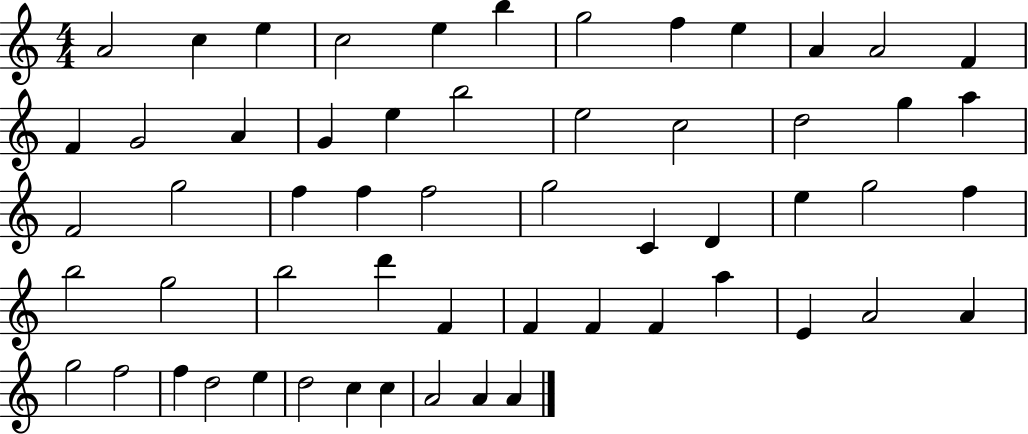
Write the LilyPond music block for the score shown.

{
  \clef treble
  \numericTimeSignature
  \time 4/4
  \key c \major
  a'2 c''4 e''4 | c''2 e''4 b''4 | g''2 f''4 e''4 | a'4 a'2 f'4 | \break f'4 g'2 a'4 | g'4 e''4 b''2 | e''2 c''2 | d''2 g''4 a''4 | \break f'2 g''2 | f''4 f''4 f''2 | g''2 c'4 d'4 | e''4 g''2 f''4 | \break b''2 g''2 | b''2 d'''4 f'4 | f'4 f'4 f'4 a''4 | e'4 a'2 a'4 | \break g''2 f''2 | f''4 d''2 e''4 | d''2 c''4 c''4 | a'2 a'4 a'4 | \break \bar "|."
}